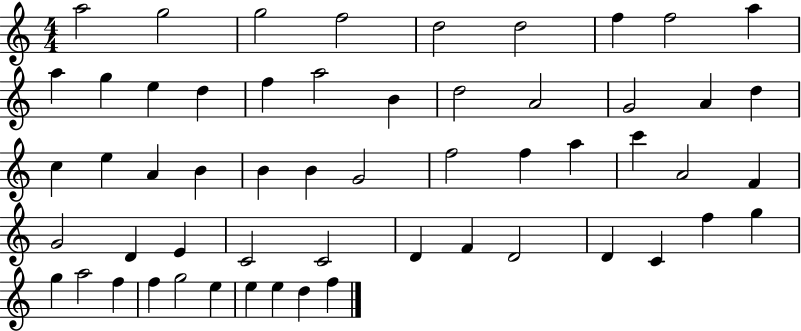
X:1
T:
M:4/4
L:1/8
K:C
a4 g4 | g4 f4 | d4 d4 | f2 f4 a2 |
a2 g2 e2 d2 | f2 a4 B2 | d4 A4 | G4 A2 d2 |
c2 e2 A2 B2 | B2 B2 G4 | f4 f2 a2 | c'2 A4 F2 |
G4 D2 E2 | C4 C4 | D2 F2 D4 | D2 C2 f2 g2 |
g2 a4 f2 | f2 g4 e2 | e2 e2 d2 f2 |]